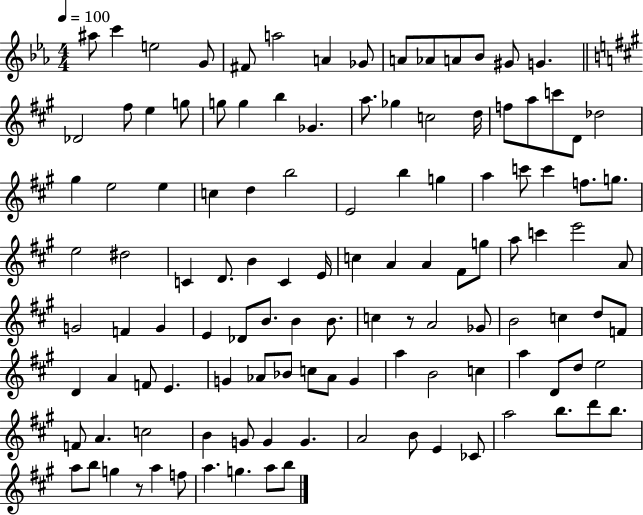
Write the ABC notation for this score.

X:1
T:
M:4/4
L:1/8
Q:1/4=100
K:Eb
^a c'2 =e4 G | ^F =a4 =A2 _G | =A _A =A B ^G =G3 ||
K:A
_D4 f e2 =g | =g =g2 b2 _G3 | a3/2 _g2 =c4 d/2 | =f a =c' D _d4 |
g2 e4 e2 | =c2 d2 b4 | E4 b2 =g2 | a2 =c' =c'2 =f3/2 =g3/2 |
e4 ^d4 | =C2 D3/2 B2 =C2 E/2 | =c2 A2 A2 F =g | a =c'2 e'4 A |
=G4 =F2 =G2 | E2 _D B3/2 B2 B3/2 | =c2 z A4 _G | B4 =c2 d =F |
D2 A2 =F E3 | =G2 _A _B =c _A =G2 | a2 B4 =c2 | a2 D d e4 |
=F A3 =c4 | B2 =G =G2 =G3 | A4 B E2 _C | a4 b3/2 d' b3/2 |
a b =g2 z a2 =f | a3 =g3 a b |]